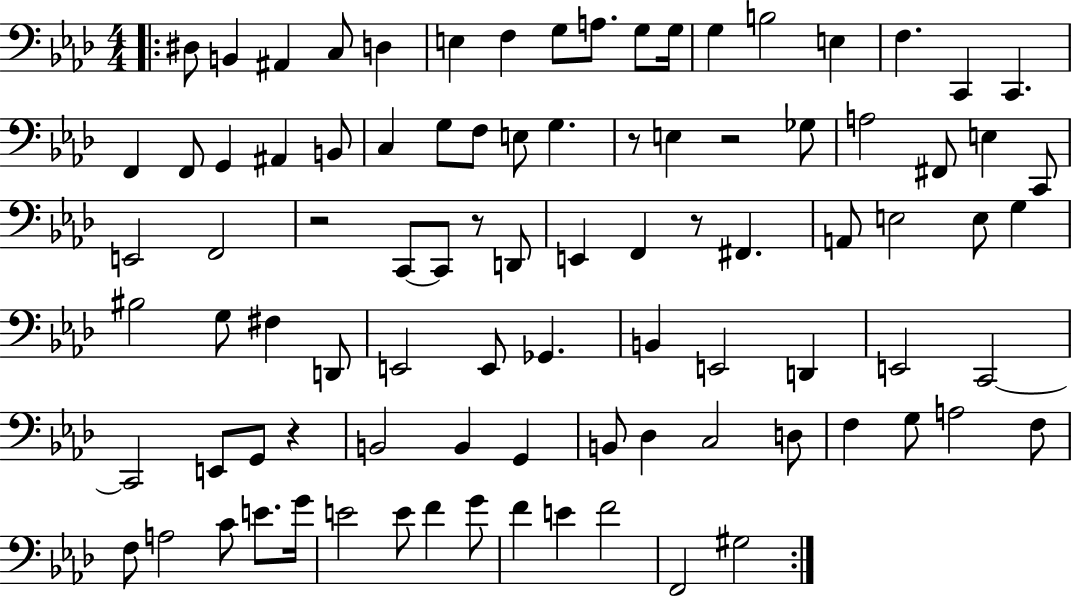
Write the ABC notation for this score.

X:1
T:
M:4/4
L:1/8
K:Ab clef=bass
|: ^D, =B,,2 ^A,,2 C, =D,2 | =E,2 F,2 G, =A,3/2 G, G,/2 | G,2 =B,4 =E,2 | F,3 C,,2 C,,3 |
F,,2 F,, G,,2 ^A,,2 =B,, | C,2 G, F, =E, G,3 | z =E,2 z4 _G, | =A,4 ^F,, =E,2 C,, |
=E,,4 F,,4 | z4 C,,- C,, z =D,, | =E,,2 F,,2 z ^F,,3 | =A,, =E,4 =E, G,2 |
^B,4 G, ^F,2 =D,, | =E,,4 =E,, _G,,3 | =B,,2 =E,,4 =D,,2 | =E,,4 C,,4- |
C,,4 =E,, G,, z2 | =B,,4 =B,,2 G,,2 | =B,, D,2 C,4 =D, | F,2 G, =A,4 F, |
F, =A,4 C =E3/2 G/2 | =E4 =E F2 G | F2 =E2 F4 | F,,4 ^G,4 :|